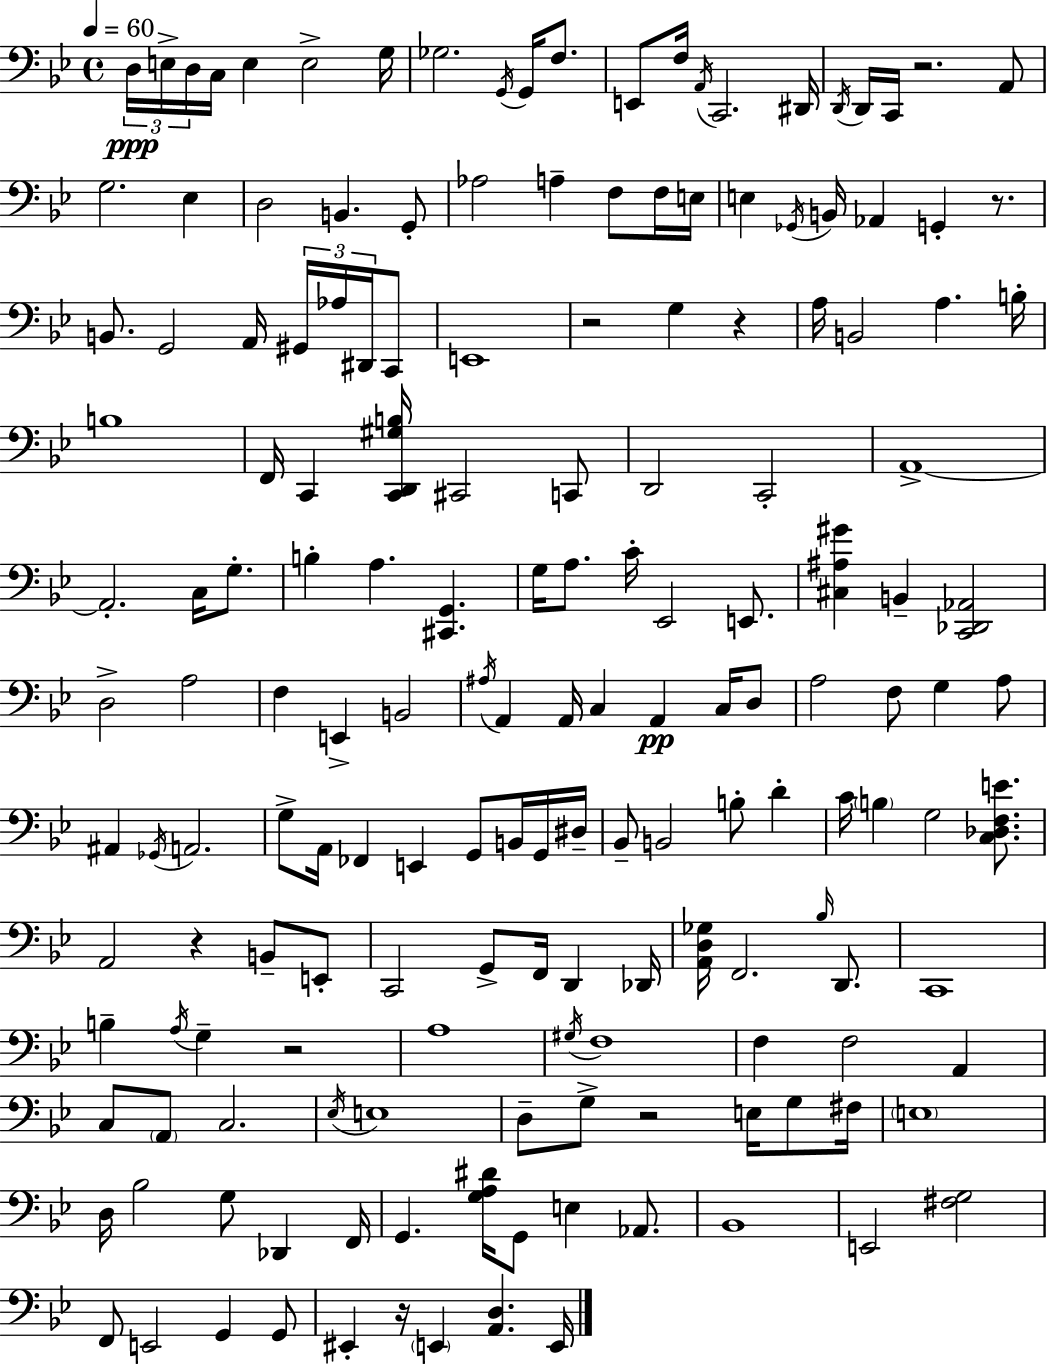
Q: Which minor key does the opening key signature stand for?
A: G minor